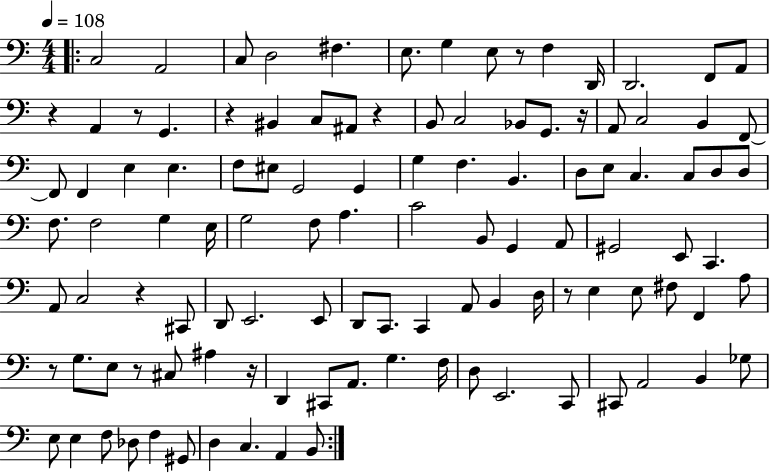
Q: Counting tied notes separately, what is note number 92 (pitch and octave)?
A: E3